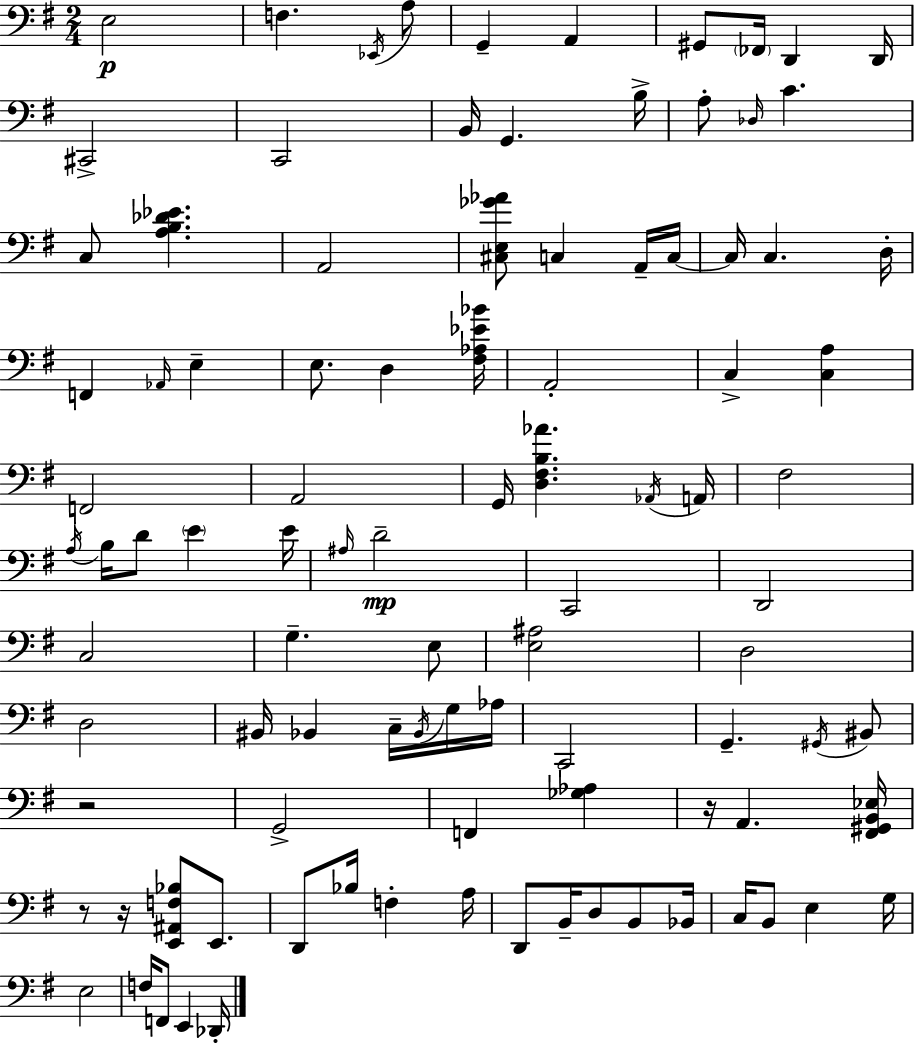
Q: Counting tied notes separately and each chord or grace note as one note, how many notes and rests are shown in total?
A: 98